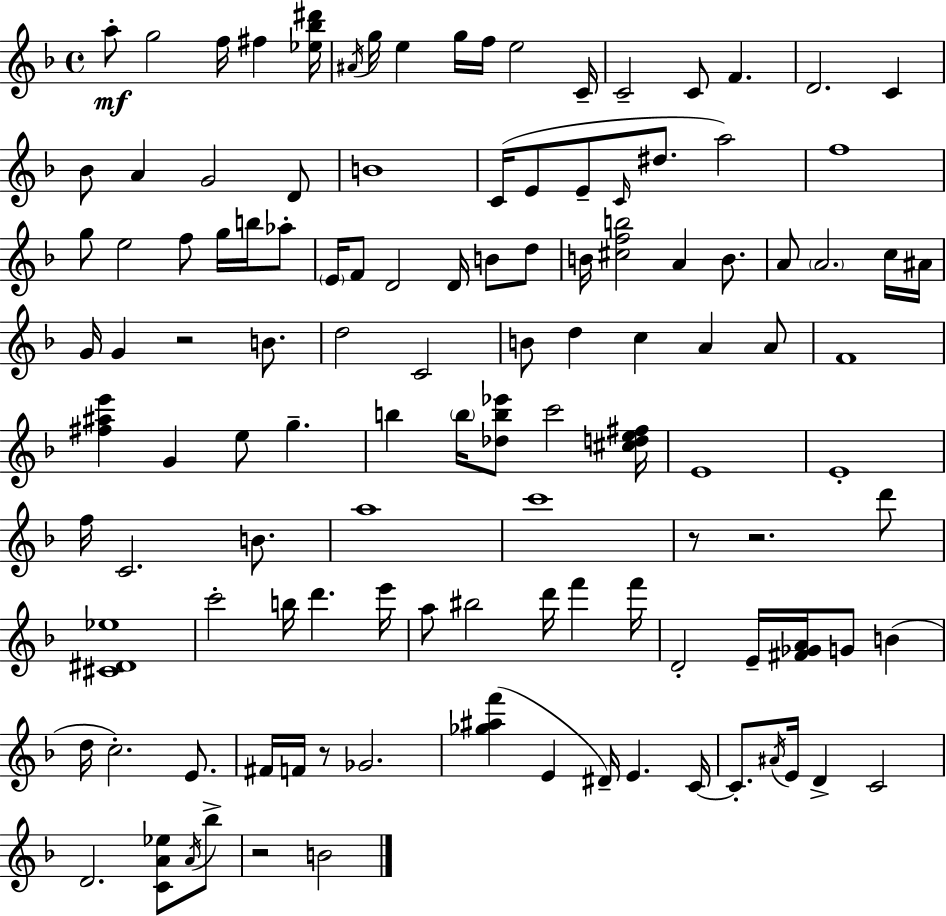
A5/e G5/h F5/s F#5/q [Eb5,Bb5,D#6]/s {A#4/s} G5/s E5/q G5/s F5/s E5/h C4/s C4/h C4/e F4/q. D4/h. C4/q Bb4/e A4/q G4/h D4/e B4/w C4/s E4/e E4/e {C4/s} D#5/e. A5/h F5/w G5/e E5/h F5/e G5/s B5/s Ab5/e E4/s F4/e D4/h D4/s B4/e D5/e B4/s [C#5,F5,B5]/h A4/q B4/e. A4/e A4/h. C5/s A#4/s G4/s G4/q R/h B4/e. D5/h C4/h B4/e D5/q C5/q A4/q A4/e F4/w [F#5,A#5,E6]/q G4/q E5/e G5/q. B5/q B5/s [Db5,B5,Eb6]/e C6/h [C#5,D5,E5,F#5]/s E4/w E4/w F5/s C4/h. B4/e. A5/w C6/w R/e R/h. D6/e [C#4,D#4,Eb5]/w C6/h B5/s D6/q. E6/s A5/e B#5/h D6/s F6/q F6/s D4/h E4/s [F#4,Gb4,A4]/s G4/e B4/q D5/s C5/h. E4/e. F#4/s F4/s R/e Gb4/h. [Gb5,A#5,F6]/q E4/q D#4/s E4/q. C4/s C4/e. {A#4/s} E4/s D4/q C4/h D4/h. [C4,A4,Eb5]/e {A4/s} Bb5/e R/h B4/h